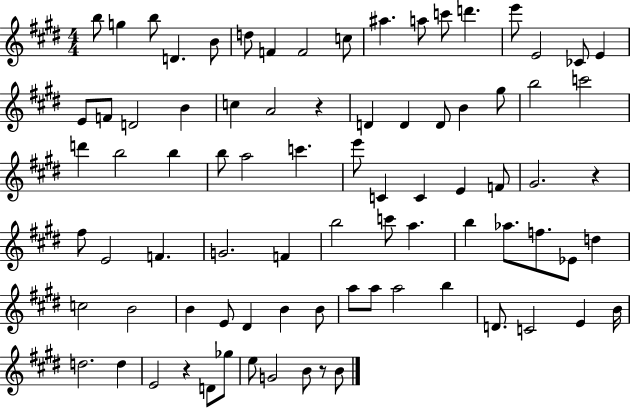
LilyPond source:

{
  \clef treble
  \numericTimeSignature
  \time 4/4
  \key e \major
  b''8 g''4 b''8 d'4. b'8 | d''8 f'4 f'2 c''8 | ais''4. a''8 c'''8 d'''4. | e'''8 e'2 ces'8 e'4 | \break e'8 f'8 d'2 b'4 | c''4 a'2 r4 | d'4 d'4 d'8 b'4 gis''8 | b''2 c'''2 | \break d'''4 b''2 b''4 | b''8 a''2 c'''4. | e'''8 c'4 c'4 e'4 f'8 | gis'2. r4 | \break fis''8 e'2 f'4. | g'2. f'4 | b''2 c'''8 a''4. | b''4 aes''8. f''8. ees'8 d''4 | \break c''2 b'2 | b'4 e'8 dis'4 b'4 b'8 | a''8 a''8 a''2 b''4 | d'8. c'2 e'4 b'16 | \break d''2. d''4 | e'2 r4 d'8 ges''8 | e''8 g'2 b'8 r8 b'8 | \bar "|."
}